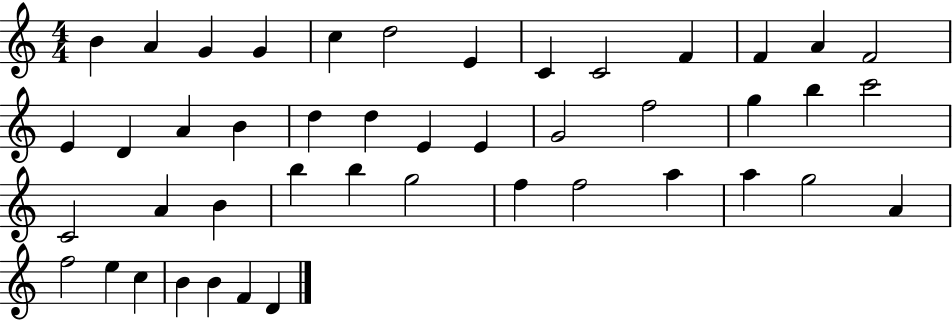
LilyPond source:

{
  \clef treble
  \numericTimeSignature
  \time 4/4
  \key c \major
  b'4 a'4 g'4 g'4 | c''4 d''2 e'4 | c'4 c'2 f'4 | f'4 a'4 f'2 | \break e'4 d'4 a'4 b'4 | d''4 d''4 e'4 e'4 | g'2 f''2 | g''4 b''4 c'''2 | \break c'2 a'4 b'4 | b''4 b''4 g''2 | f''4 f''2 a''4 | a''4 g''2 a'4 | \break f''2 e''4 c''4 | b'4 b'4 f'4 d'4 | \bar "|."
}